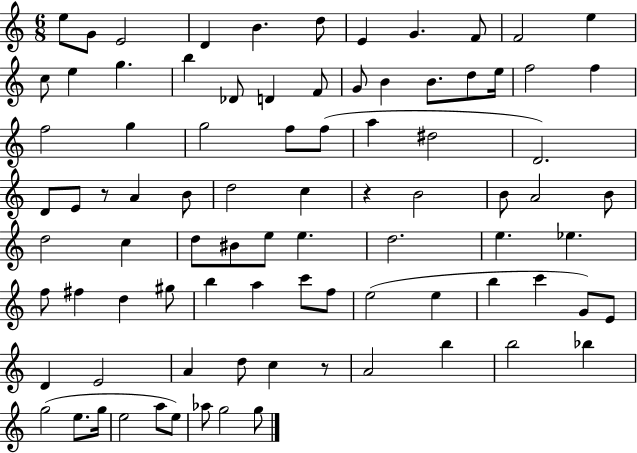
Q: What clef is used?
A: treble